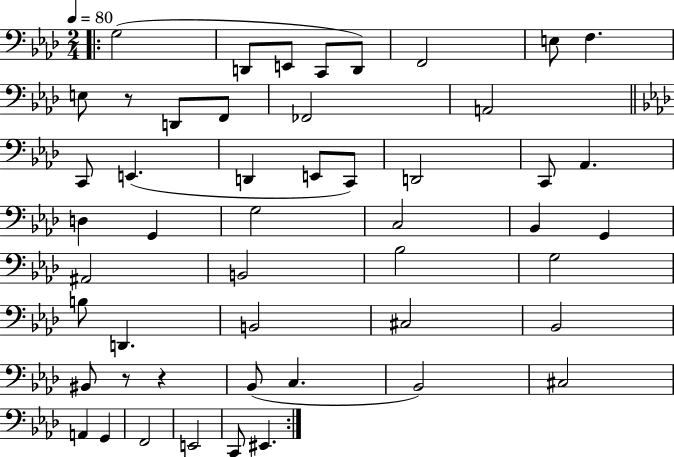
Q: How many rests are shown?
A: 3